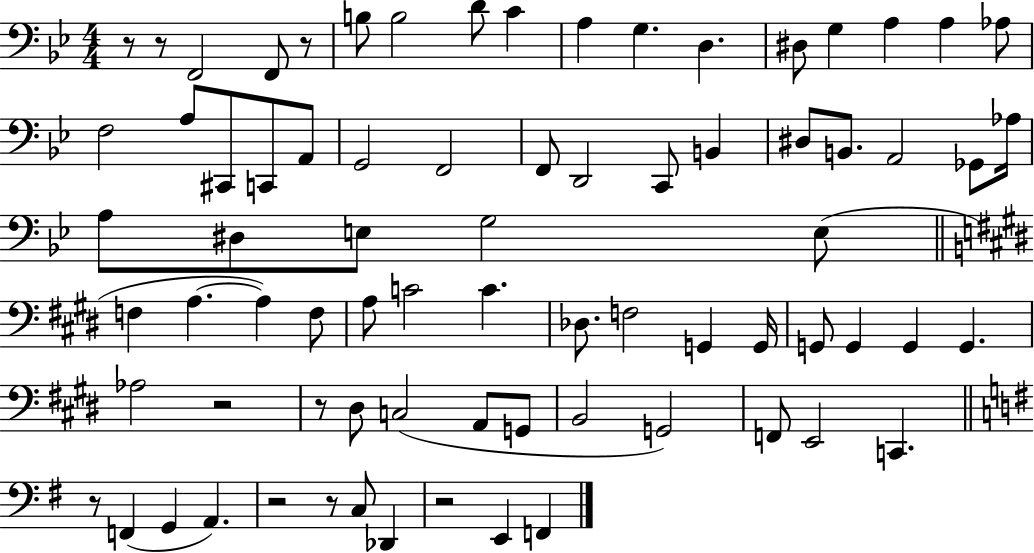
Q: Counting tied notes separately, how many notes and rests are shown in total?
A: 76